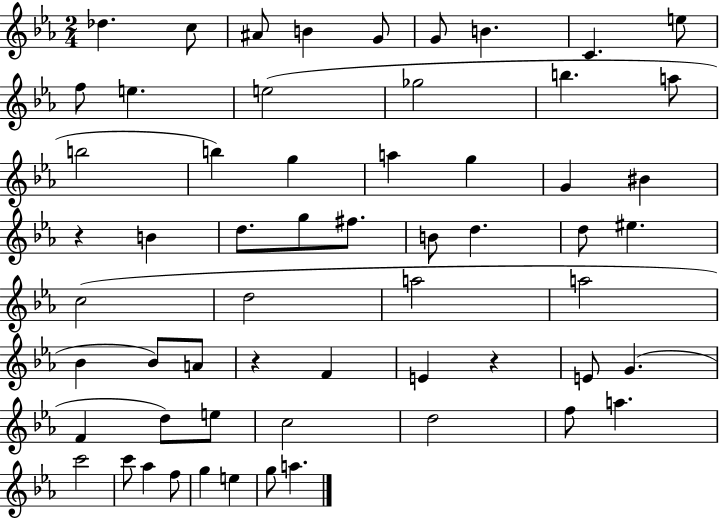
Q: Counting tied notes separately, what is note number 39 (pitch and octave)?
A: E4